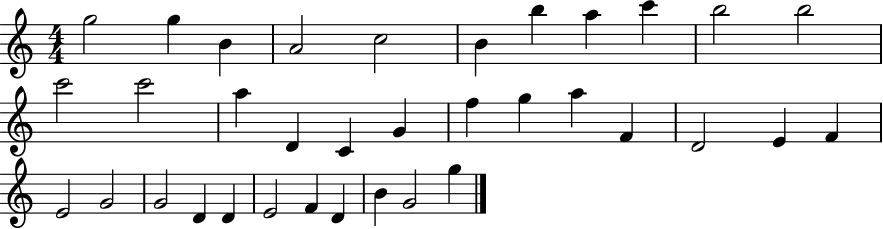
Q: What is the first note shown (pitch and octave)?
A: G5